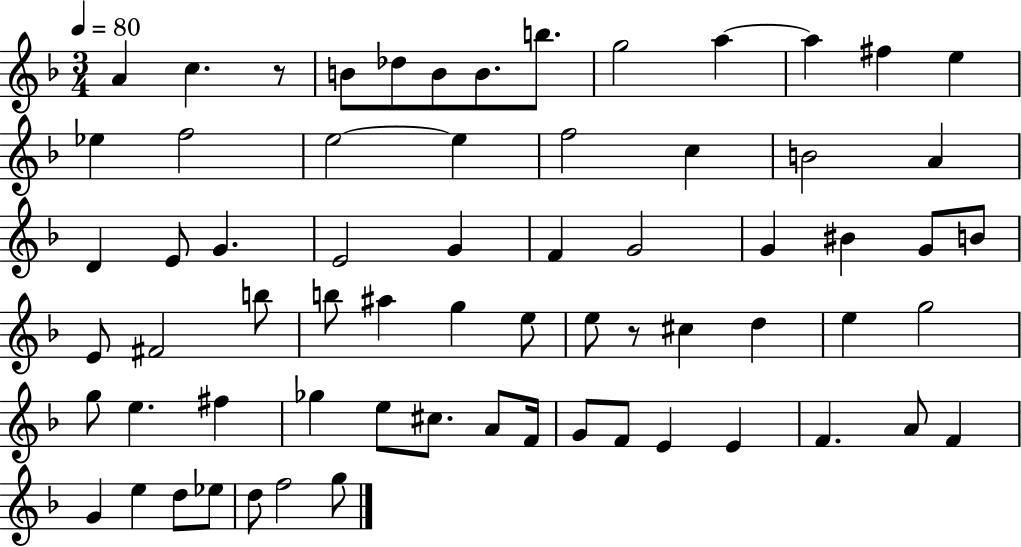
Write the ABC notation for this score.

X:1
T:
M:3/4
L:1/8
Q:1/4=80
K:F
A2 c3 z | =B _d =B =B3/2 =b3/2 | g4 a2- | a2 ^f2 e2 |
_e2 f4 | e4- e2 | f4 c2 | =B4 A2 |
D2 E G3 | E4 G2 | F2 G4 | G2 ^B2 G =B |
E ^F4 =b | =b ^a2 g2 e | e z ^c2 d2 | e2 g4 |
g e3 ^f2 | _g2 e ^c3/2 A F/2 | G F E2 E2 | F3 A F2 |
G2 e2 d _e | d f4 g |]